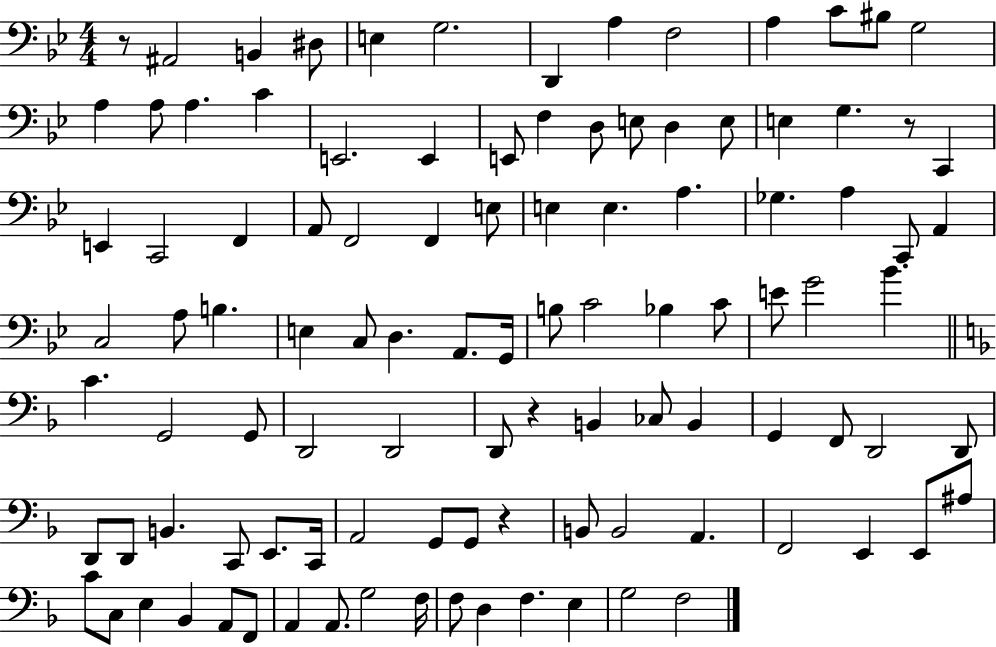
X:1
T:
M:4/4
L:1/8
K:Bb clef=bass
z ^A,,4 =B,,2 ^D, | =E,2 G,6 | D,,2 A,2 F,4 | A,2 C ^B, G,4 |
A,2 A, A,3 C2 | =E,,6 =E,,2 | =E,, F,2 D, =E, D,2 =E, | =E,2 G,3 z C,,2 |
=E,,2 C,,4 F,,2 | A,, F,,4 F,,2 =E, | =E,2 =E,3 A,3 | _G,3 A,2 C,, A,,2 |
C,4 A, =B,3 | =E,2 C, D,3 A,,3/2 G,,/2 | =B, C4 _B,2 C | =E G4 B3 ||
K:F clef=bass
C3 G,,4 G,, | D,,4 D,,4 | D,, z2 =B,,2 _C, =B,,2 | G,,2 F,, D,,4 D,, |
D,, D,, =B,,3 C,, E,,3/2 C,,/2 | A,,4 G,, G,, z2 | =B,, =B,,4 A,,3 | F,,4 E,,2 E,, ^A, |
C C, E,2 B,,2 A,, F,, | A,,2 A,,3/2 G,4 F,/2 | F, D,2 F,3 E,2 | G,4 F,4 |]